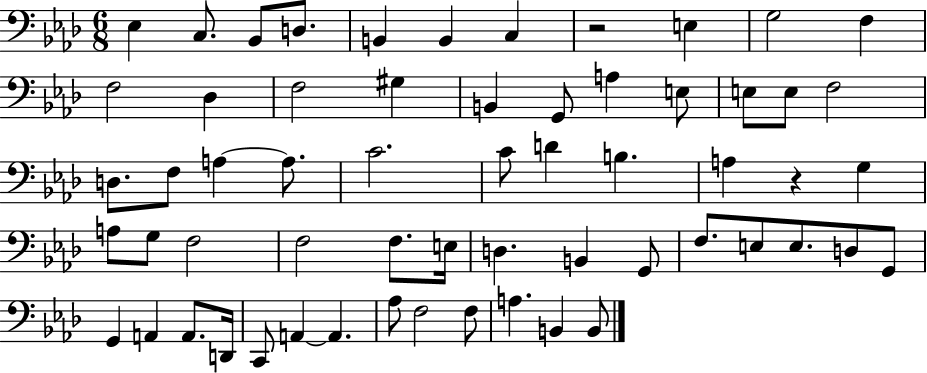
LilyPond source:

{
  \clef bass
  \numericTimeSignature
  \time 6/8
  \key aes \major
  ees4 c8. bes,8 d8. | b,4 b,4 c4 | r2 e4 | g2 f4 | \break f2 des4 | f2 gis4 | b,4 g,8 a4 e8 | e8 e8 f2 | \break d8. f8 a4~ a8. | c'2. | c'8 d'4 b4. | a4 r4 g4 | \break a8 g8 f2 | f2 f8. e16 | d4. b,4 g,8 | f8. e8 e8. d8 g,8 | \break g,4 a,4 a,8. d,16 | c,8 a,4~ a,4. | aes8 f2 f8 | a4. b,4 b,8 | \break \bar "|."
}